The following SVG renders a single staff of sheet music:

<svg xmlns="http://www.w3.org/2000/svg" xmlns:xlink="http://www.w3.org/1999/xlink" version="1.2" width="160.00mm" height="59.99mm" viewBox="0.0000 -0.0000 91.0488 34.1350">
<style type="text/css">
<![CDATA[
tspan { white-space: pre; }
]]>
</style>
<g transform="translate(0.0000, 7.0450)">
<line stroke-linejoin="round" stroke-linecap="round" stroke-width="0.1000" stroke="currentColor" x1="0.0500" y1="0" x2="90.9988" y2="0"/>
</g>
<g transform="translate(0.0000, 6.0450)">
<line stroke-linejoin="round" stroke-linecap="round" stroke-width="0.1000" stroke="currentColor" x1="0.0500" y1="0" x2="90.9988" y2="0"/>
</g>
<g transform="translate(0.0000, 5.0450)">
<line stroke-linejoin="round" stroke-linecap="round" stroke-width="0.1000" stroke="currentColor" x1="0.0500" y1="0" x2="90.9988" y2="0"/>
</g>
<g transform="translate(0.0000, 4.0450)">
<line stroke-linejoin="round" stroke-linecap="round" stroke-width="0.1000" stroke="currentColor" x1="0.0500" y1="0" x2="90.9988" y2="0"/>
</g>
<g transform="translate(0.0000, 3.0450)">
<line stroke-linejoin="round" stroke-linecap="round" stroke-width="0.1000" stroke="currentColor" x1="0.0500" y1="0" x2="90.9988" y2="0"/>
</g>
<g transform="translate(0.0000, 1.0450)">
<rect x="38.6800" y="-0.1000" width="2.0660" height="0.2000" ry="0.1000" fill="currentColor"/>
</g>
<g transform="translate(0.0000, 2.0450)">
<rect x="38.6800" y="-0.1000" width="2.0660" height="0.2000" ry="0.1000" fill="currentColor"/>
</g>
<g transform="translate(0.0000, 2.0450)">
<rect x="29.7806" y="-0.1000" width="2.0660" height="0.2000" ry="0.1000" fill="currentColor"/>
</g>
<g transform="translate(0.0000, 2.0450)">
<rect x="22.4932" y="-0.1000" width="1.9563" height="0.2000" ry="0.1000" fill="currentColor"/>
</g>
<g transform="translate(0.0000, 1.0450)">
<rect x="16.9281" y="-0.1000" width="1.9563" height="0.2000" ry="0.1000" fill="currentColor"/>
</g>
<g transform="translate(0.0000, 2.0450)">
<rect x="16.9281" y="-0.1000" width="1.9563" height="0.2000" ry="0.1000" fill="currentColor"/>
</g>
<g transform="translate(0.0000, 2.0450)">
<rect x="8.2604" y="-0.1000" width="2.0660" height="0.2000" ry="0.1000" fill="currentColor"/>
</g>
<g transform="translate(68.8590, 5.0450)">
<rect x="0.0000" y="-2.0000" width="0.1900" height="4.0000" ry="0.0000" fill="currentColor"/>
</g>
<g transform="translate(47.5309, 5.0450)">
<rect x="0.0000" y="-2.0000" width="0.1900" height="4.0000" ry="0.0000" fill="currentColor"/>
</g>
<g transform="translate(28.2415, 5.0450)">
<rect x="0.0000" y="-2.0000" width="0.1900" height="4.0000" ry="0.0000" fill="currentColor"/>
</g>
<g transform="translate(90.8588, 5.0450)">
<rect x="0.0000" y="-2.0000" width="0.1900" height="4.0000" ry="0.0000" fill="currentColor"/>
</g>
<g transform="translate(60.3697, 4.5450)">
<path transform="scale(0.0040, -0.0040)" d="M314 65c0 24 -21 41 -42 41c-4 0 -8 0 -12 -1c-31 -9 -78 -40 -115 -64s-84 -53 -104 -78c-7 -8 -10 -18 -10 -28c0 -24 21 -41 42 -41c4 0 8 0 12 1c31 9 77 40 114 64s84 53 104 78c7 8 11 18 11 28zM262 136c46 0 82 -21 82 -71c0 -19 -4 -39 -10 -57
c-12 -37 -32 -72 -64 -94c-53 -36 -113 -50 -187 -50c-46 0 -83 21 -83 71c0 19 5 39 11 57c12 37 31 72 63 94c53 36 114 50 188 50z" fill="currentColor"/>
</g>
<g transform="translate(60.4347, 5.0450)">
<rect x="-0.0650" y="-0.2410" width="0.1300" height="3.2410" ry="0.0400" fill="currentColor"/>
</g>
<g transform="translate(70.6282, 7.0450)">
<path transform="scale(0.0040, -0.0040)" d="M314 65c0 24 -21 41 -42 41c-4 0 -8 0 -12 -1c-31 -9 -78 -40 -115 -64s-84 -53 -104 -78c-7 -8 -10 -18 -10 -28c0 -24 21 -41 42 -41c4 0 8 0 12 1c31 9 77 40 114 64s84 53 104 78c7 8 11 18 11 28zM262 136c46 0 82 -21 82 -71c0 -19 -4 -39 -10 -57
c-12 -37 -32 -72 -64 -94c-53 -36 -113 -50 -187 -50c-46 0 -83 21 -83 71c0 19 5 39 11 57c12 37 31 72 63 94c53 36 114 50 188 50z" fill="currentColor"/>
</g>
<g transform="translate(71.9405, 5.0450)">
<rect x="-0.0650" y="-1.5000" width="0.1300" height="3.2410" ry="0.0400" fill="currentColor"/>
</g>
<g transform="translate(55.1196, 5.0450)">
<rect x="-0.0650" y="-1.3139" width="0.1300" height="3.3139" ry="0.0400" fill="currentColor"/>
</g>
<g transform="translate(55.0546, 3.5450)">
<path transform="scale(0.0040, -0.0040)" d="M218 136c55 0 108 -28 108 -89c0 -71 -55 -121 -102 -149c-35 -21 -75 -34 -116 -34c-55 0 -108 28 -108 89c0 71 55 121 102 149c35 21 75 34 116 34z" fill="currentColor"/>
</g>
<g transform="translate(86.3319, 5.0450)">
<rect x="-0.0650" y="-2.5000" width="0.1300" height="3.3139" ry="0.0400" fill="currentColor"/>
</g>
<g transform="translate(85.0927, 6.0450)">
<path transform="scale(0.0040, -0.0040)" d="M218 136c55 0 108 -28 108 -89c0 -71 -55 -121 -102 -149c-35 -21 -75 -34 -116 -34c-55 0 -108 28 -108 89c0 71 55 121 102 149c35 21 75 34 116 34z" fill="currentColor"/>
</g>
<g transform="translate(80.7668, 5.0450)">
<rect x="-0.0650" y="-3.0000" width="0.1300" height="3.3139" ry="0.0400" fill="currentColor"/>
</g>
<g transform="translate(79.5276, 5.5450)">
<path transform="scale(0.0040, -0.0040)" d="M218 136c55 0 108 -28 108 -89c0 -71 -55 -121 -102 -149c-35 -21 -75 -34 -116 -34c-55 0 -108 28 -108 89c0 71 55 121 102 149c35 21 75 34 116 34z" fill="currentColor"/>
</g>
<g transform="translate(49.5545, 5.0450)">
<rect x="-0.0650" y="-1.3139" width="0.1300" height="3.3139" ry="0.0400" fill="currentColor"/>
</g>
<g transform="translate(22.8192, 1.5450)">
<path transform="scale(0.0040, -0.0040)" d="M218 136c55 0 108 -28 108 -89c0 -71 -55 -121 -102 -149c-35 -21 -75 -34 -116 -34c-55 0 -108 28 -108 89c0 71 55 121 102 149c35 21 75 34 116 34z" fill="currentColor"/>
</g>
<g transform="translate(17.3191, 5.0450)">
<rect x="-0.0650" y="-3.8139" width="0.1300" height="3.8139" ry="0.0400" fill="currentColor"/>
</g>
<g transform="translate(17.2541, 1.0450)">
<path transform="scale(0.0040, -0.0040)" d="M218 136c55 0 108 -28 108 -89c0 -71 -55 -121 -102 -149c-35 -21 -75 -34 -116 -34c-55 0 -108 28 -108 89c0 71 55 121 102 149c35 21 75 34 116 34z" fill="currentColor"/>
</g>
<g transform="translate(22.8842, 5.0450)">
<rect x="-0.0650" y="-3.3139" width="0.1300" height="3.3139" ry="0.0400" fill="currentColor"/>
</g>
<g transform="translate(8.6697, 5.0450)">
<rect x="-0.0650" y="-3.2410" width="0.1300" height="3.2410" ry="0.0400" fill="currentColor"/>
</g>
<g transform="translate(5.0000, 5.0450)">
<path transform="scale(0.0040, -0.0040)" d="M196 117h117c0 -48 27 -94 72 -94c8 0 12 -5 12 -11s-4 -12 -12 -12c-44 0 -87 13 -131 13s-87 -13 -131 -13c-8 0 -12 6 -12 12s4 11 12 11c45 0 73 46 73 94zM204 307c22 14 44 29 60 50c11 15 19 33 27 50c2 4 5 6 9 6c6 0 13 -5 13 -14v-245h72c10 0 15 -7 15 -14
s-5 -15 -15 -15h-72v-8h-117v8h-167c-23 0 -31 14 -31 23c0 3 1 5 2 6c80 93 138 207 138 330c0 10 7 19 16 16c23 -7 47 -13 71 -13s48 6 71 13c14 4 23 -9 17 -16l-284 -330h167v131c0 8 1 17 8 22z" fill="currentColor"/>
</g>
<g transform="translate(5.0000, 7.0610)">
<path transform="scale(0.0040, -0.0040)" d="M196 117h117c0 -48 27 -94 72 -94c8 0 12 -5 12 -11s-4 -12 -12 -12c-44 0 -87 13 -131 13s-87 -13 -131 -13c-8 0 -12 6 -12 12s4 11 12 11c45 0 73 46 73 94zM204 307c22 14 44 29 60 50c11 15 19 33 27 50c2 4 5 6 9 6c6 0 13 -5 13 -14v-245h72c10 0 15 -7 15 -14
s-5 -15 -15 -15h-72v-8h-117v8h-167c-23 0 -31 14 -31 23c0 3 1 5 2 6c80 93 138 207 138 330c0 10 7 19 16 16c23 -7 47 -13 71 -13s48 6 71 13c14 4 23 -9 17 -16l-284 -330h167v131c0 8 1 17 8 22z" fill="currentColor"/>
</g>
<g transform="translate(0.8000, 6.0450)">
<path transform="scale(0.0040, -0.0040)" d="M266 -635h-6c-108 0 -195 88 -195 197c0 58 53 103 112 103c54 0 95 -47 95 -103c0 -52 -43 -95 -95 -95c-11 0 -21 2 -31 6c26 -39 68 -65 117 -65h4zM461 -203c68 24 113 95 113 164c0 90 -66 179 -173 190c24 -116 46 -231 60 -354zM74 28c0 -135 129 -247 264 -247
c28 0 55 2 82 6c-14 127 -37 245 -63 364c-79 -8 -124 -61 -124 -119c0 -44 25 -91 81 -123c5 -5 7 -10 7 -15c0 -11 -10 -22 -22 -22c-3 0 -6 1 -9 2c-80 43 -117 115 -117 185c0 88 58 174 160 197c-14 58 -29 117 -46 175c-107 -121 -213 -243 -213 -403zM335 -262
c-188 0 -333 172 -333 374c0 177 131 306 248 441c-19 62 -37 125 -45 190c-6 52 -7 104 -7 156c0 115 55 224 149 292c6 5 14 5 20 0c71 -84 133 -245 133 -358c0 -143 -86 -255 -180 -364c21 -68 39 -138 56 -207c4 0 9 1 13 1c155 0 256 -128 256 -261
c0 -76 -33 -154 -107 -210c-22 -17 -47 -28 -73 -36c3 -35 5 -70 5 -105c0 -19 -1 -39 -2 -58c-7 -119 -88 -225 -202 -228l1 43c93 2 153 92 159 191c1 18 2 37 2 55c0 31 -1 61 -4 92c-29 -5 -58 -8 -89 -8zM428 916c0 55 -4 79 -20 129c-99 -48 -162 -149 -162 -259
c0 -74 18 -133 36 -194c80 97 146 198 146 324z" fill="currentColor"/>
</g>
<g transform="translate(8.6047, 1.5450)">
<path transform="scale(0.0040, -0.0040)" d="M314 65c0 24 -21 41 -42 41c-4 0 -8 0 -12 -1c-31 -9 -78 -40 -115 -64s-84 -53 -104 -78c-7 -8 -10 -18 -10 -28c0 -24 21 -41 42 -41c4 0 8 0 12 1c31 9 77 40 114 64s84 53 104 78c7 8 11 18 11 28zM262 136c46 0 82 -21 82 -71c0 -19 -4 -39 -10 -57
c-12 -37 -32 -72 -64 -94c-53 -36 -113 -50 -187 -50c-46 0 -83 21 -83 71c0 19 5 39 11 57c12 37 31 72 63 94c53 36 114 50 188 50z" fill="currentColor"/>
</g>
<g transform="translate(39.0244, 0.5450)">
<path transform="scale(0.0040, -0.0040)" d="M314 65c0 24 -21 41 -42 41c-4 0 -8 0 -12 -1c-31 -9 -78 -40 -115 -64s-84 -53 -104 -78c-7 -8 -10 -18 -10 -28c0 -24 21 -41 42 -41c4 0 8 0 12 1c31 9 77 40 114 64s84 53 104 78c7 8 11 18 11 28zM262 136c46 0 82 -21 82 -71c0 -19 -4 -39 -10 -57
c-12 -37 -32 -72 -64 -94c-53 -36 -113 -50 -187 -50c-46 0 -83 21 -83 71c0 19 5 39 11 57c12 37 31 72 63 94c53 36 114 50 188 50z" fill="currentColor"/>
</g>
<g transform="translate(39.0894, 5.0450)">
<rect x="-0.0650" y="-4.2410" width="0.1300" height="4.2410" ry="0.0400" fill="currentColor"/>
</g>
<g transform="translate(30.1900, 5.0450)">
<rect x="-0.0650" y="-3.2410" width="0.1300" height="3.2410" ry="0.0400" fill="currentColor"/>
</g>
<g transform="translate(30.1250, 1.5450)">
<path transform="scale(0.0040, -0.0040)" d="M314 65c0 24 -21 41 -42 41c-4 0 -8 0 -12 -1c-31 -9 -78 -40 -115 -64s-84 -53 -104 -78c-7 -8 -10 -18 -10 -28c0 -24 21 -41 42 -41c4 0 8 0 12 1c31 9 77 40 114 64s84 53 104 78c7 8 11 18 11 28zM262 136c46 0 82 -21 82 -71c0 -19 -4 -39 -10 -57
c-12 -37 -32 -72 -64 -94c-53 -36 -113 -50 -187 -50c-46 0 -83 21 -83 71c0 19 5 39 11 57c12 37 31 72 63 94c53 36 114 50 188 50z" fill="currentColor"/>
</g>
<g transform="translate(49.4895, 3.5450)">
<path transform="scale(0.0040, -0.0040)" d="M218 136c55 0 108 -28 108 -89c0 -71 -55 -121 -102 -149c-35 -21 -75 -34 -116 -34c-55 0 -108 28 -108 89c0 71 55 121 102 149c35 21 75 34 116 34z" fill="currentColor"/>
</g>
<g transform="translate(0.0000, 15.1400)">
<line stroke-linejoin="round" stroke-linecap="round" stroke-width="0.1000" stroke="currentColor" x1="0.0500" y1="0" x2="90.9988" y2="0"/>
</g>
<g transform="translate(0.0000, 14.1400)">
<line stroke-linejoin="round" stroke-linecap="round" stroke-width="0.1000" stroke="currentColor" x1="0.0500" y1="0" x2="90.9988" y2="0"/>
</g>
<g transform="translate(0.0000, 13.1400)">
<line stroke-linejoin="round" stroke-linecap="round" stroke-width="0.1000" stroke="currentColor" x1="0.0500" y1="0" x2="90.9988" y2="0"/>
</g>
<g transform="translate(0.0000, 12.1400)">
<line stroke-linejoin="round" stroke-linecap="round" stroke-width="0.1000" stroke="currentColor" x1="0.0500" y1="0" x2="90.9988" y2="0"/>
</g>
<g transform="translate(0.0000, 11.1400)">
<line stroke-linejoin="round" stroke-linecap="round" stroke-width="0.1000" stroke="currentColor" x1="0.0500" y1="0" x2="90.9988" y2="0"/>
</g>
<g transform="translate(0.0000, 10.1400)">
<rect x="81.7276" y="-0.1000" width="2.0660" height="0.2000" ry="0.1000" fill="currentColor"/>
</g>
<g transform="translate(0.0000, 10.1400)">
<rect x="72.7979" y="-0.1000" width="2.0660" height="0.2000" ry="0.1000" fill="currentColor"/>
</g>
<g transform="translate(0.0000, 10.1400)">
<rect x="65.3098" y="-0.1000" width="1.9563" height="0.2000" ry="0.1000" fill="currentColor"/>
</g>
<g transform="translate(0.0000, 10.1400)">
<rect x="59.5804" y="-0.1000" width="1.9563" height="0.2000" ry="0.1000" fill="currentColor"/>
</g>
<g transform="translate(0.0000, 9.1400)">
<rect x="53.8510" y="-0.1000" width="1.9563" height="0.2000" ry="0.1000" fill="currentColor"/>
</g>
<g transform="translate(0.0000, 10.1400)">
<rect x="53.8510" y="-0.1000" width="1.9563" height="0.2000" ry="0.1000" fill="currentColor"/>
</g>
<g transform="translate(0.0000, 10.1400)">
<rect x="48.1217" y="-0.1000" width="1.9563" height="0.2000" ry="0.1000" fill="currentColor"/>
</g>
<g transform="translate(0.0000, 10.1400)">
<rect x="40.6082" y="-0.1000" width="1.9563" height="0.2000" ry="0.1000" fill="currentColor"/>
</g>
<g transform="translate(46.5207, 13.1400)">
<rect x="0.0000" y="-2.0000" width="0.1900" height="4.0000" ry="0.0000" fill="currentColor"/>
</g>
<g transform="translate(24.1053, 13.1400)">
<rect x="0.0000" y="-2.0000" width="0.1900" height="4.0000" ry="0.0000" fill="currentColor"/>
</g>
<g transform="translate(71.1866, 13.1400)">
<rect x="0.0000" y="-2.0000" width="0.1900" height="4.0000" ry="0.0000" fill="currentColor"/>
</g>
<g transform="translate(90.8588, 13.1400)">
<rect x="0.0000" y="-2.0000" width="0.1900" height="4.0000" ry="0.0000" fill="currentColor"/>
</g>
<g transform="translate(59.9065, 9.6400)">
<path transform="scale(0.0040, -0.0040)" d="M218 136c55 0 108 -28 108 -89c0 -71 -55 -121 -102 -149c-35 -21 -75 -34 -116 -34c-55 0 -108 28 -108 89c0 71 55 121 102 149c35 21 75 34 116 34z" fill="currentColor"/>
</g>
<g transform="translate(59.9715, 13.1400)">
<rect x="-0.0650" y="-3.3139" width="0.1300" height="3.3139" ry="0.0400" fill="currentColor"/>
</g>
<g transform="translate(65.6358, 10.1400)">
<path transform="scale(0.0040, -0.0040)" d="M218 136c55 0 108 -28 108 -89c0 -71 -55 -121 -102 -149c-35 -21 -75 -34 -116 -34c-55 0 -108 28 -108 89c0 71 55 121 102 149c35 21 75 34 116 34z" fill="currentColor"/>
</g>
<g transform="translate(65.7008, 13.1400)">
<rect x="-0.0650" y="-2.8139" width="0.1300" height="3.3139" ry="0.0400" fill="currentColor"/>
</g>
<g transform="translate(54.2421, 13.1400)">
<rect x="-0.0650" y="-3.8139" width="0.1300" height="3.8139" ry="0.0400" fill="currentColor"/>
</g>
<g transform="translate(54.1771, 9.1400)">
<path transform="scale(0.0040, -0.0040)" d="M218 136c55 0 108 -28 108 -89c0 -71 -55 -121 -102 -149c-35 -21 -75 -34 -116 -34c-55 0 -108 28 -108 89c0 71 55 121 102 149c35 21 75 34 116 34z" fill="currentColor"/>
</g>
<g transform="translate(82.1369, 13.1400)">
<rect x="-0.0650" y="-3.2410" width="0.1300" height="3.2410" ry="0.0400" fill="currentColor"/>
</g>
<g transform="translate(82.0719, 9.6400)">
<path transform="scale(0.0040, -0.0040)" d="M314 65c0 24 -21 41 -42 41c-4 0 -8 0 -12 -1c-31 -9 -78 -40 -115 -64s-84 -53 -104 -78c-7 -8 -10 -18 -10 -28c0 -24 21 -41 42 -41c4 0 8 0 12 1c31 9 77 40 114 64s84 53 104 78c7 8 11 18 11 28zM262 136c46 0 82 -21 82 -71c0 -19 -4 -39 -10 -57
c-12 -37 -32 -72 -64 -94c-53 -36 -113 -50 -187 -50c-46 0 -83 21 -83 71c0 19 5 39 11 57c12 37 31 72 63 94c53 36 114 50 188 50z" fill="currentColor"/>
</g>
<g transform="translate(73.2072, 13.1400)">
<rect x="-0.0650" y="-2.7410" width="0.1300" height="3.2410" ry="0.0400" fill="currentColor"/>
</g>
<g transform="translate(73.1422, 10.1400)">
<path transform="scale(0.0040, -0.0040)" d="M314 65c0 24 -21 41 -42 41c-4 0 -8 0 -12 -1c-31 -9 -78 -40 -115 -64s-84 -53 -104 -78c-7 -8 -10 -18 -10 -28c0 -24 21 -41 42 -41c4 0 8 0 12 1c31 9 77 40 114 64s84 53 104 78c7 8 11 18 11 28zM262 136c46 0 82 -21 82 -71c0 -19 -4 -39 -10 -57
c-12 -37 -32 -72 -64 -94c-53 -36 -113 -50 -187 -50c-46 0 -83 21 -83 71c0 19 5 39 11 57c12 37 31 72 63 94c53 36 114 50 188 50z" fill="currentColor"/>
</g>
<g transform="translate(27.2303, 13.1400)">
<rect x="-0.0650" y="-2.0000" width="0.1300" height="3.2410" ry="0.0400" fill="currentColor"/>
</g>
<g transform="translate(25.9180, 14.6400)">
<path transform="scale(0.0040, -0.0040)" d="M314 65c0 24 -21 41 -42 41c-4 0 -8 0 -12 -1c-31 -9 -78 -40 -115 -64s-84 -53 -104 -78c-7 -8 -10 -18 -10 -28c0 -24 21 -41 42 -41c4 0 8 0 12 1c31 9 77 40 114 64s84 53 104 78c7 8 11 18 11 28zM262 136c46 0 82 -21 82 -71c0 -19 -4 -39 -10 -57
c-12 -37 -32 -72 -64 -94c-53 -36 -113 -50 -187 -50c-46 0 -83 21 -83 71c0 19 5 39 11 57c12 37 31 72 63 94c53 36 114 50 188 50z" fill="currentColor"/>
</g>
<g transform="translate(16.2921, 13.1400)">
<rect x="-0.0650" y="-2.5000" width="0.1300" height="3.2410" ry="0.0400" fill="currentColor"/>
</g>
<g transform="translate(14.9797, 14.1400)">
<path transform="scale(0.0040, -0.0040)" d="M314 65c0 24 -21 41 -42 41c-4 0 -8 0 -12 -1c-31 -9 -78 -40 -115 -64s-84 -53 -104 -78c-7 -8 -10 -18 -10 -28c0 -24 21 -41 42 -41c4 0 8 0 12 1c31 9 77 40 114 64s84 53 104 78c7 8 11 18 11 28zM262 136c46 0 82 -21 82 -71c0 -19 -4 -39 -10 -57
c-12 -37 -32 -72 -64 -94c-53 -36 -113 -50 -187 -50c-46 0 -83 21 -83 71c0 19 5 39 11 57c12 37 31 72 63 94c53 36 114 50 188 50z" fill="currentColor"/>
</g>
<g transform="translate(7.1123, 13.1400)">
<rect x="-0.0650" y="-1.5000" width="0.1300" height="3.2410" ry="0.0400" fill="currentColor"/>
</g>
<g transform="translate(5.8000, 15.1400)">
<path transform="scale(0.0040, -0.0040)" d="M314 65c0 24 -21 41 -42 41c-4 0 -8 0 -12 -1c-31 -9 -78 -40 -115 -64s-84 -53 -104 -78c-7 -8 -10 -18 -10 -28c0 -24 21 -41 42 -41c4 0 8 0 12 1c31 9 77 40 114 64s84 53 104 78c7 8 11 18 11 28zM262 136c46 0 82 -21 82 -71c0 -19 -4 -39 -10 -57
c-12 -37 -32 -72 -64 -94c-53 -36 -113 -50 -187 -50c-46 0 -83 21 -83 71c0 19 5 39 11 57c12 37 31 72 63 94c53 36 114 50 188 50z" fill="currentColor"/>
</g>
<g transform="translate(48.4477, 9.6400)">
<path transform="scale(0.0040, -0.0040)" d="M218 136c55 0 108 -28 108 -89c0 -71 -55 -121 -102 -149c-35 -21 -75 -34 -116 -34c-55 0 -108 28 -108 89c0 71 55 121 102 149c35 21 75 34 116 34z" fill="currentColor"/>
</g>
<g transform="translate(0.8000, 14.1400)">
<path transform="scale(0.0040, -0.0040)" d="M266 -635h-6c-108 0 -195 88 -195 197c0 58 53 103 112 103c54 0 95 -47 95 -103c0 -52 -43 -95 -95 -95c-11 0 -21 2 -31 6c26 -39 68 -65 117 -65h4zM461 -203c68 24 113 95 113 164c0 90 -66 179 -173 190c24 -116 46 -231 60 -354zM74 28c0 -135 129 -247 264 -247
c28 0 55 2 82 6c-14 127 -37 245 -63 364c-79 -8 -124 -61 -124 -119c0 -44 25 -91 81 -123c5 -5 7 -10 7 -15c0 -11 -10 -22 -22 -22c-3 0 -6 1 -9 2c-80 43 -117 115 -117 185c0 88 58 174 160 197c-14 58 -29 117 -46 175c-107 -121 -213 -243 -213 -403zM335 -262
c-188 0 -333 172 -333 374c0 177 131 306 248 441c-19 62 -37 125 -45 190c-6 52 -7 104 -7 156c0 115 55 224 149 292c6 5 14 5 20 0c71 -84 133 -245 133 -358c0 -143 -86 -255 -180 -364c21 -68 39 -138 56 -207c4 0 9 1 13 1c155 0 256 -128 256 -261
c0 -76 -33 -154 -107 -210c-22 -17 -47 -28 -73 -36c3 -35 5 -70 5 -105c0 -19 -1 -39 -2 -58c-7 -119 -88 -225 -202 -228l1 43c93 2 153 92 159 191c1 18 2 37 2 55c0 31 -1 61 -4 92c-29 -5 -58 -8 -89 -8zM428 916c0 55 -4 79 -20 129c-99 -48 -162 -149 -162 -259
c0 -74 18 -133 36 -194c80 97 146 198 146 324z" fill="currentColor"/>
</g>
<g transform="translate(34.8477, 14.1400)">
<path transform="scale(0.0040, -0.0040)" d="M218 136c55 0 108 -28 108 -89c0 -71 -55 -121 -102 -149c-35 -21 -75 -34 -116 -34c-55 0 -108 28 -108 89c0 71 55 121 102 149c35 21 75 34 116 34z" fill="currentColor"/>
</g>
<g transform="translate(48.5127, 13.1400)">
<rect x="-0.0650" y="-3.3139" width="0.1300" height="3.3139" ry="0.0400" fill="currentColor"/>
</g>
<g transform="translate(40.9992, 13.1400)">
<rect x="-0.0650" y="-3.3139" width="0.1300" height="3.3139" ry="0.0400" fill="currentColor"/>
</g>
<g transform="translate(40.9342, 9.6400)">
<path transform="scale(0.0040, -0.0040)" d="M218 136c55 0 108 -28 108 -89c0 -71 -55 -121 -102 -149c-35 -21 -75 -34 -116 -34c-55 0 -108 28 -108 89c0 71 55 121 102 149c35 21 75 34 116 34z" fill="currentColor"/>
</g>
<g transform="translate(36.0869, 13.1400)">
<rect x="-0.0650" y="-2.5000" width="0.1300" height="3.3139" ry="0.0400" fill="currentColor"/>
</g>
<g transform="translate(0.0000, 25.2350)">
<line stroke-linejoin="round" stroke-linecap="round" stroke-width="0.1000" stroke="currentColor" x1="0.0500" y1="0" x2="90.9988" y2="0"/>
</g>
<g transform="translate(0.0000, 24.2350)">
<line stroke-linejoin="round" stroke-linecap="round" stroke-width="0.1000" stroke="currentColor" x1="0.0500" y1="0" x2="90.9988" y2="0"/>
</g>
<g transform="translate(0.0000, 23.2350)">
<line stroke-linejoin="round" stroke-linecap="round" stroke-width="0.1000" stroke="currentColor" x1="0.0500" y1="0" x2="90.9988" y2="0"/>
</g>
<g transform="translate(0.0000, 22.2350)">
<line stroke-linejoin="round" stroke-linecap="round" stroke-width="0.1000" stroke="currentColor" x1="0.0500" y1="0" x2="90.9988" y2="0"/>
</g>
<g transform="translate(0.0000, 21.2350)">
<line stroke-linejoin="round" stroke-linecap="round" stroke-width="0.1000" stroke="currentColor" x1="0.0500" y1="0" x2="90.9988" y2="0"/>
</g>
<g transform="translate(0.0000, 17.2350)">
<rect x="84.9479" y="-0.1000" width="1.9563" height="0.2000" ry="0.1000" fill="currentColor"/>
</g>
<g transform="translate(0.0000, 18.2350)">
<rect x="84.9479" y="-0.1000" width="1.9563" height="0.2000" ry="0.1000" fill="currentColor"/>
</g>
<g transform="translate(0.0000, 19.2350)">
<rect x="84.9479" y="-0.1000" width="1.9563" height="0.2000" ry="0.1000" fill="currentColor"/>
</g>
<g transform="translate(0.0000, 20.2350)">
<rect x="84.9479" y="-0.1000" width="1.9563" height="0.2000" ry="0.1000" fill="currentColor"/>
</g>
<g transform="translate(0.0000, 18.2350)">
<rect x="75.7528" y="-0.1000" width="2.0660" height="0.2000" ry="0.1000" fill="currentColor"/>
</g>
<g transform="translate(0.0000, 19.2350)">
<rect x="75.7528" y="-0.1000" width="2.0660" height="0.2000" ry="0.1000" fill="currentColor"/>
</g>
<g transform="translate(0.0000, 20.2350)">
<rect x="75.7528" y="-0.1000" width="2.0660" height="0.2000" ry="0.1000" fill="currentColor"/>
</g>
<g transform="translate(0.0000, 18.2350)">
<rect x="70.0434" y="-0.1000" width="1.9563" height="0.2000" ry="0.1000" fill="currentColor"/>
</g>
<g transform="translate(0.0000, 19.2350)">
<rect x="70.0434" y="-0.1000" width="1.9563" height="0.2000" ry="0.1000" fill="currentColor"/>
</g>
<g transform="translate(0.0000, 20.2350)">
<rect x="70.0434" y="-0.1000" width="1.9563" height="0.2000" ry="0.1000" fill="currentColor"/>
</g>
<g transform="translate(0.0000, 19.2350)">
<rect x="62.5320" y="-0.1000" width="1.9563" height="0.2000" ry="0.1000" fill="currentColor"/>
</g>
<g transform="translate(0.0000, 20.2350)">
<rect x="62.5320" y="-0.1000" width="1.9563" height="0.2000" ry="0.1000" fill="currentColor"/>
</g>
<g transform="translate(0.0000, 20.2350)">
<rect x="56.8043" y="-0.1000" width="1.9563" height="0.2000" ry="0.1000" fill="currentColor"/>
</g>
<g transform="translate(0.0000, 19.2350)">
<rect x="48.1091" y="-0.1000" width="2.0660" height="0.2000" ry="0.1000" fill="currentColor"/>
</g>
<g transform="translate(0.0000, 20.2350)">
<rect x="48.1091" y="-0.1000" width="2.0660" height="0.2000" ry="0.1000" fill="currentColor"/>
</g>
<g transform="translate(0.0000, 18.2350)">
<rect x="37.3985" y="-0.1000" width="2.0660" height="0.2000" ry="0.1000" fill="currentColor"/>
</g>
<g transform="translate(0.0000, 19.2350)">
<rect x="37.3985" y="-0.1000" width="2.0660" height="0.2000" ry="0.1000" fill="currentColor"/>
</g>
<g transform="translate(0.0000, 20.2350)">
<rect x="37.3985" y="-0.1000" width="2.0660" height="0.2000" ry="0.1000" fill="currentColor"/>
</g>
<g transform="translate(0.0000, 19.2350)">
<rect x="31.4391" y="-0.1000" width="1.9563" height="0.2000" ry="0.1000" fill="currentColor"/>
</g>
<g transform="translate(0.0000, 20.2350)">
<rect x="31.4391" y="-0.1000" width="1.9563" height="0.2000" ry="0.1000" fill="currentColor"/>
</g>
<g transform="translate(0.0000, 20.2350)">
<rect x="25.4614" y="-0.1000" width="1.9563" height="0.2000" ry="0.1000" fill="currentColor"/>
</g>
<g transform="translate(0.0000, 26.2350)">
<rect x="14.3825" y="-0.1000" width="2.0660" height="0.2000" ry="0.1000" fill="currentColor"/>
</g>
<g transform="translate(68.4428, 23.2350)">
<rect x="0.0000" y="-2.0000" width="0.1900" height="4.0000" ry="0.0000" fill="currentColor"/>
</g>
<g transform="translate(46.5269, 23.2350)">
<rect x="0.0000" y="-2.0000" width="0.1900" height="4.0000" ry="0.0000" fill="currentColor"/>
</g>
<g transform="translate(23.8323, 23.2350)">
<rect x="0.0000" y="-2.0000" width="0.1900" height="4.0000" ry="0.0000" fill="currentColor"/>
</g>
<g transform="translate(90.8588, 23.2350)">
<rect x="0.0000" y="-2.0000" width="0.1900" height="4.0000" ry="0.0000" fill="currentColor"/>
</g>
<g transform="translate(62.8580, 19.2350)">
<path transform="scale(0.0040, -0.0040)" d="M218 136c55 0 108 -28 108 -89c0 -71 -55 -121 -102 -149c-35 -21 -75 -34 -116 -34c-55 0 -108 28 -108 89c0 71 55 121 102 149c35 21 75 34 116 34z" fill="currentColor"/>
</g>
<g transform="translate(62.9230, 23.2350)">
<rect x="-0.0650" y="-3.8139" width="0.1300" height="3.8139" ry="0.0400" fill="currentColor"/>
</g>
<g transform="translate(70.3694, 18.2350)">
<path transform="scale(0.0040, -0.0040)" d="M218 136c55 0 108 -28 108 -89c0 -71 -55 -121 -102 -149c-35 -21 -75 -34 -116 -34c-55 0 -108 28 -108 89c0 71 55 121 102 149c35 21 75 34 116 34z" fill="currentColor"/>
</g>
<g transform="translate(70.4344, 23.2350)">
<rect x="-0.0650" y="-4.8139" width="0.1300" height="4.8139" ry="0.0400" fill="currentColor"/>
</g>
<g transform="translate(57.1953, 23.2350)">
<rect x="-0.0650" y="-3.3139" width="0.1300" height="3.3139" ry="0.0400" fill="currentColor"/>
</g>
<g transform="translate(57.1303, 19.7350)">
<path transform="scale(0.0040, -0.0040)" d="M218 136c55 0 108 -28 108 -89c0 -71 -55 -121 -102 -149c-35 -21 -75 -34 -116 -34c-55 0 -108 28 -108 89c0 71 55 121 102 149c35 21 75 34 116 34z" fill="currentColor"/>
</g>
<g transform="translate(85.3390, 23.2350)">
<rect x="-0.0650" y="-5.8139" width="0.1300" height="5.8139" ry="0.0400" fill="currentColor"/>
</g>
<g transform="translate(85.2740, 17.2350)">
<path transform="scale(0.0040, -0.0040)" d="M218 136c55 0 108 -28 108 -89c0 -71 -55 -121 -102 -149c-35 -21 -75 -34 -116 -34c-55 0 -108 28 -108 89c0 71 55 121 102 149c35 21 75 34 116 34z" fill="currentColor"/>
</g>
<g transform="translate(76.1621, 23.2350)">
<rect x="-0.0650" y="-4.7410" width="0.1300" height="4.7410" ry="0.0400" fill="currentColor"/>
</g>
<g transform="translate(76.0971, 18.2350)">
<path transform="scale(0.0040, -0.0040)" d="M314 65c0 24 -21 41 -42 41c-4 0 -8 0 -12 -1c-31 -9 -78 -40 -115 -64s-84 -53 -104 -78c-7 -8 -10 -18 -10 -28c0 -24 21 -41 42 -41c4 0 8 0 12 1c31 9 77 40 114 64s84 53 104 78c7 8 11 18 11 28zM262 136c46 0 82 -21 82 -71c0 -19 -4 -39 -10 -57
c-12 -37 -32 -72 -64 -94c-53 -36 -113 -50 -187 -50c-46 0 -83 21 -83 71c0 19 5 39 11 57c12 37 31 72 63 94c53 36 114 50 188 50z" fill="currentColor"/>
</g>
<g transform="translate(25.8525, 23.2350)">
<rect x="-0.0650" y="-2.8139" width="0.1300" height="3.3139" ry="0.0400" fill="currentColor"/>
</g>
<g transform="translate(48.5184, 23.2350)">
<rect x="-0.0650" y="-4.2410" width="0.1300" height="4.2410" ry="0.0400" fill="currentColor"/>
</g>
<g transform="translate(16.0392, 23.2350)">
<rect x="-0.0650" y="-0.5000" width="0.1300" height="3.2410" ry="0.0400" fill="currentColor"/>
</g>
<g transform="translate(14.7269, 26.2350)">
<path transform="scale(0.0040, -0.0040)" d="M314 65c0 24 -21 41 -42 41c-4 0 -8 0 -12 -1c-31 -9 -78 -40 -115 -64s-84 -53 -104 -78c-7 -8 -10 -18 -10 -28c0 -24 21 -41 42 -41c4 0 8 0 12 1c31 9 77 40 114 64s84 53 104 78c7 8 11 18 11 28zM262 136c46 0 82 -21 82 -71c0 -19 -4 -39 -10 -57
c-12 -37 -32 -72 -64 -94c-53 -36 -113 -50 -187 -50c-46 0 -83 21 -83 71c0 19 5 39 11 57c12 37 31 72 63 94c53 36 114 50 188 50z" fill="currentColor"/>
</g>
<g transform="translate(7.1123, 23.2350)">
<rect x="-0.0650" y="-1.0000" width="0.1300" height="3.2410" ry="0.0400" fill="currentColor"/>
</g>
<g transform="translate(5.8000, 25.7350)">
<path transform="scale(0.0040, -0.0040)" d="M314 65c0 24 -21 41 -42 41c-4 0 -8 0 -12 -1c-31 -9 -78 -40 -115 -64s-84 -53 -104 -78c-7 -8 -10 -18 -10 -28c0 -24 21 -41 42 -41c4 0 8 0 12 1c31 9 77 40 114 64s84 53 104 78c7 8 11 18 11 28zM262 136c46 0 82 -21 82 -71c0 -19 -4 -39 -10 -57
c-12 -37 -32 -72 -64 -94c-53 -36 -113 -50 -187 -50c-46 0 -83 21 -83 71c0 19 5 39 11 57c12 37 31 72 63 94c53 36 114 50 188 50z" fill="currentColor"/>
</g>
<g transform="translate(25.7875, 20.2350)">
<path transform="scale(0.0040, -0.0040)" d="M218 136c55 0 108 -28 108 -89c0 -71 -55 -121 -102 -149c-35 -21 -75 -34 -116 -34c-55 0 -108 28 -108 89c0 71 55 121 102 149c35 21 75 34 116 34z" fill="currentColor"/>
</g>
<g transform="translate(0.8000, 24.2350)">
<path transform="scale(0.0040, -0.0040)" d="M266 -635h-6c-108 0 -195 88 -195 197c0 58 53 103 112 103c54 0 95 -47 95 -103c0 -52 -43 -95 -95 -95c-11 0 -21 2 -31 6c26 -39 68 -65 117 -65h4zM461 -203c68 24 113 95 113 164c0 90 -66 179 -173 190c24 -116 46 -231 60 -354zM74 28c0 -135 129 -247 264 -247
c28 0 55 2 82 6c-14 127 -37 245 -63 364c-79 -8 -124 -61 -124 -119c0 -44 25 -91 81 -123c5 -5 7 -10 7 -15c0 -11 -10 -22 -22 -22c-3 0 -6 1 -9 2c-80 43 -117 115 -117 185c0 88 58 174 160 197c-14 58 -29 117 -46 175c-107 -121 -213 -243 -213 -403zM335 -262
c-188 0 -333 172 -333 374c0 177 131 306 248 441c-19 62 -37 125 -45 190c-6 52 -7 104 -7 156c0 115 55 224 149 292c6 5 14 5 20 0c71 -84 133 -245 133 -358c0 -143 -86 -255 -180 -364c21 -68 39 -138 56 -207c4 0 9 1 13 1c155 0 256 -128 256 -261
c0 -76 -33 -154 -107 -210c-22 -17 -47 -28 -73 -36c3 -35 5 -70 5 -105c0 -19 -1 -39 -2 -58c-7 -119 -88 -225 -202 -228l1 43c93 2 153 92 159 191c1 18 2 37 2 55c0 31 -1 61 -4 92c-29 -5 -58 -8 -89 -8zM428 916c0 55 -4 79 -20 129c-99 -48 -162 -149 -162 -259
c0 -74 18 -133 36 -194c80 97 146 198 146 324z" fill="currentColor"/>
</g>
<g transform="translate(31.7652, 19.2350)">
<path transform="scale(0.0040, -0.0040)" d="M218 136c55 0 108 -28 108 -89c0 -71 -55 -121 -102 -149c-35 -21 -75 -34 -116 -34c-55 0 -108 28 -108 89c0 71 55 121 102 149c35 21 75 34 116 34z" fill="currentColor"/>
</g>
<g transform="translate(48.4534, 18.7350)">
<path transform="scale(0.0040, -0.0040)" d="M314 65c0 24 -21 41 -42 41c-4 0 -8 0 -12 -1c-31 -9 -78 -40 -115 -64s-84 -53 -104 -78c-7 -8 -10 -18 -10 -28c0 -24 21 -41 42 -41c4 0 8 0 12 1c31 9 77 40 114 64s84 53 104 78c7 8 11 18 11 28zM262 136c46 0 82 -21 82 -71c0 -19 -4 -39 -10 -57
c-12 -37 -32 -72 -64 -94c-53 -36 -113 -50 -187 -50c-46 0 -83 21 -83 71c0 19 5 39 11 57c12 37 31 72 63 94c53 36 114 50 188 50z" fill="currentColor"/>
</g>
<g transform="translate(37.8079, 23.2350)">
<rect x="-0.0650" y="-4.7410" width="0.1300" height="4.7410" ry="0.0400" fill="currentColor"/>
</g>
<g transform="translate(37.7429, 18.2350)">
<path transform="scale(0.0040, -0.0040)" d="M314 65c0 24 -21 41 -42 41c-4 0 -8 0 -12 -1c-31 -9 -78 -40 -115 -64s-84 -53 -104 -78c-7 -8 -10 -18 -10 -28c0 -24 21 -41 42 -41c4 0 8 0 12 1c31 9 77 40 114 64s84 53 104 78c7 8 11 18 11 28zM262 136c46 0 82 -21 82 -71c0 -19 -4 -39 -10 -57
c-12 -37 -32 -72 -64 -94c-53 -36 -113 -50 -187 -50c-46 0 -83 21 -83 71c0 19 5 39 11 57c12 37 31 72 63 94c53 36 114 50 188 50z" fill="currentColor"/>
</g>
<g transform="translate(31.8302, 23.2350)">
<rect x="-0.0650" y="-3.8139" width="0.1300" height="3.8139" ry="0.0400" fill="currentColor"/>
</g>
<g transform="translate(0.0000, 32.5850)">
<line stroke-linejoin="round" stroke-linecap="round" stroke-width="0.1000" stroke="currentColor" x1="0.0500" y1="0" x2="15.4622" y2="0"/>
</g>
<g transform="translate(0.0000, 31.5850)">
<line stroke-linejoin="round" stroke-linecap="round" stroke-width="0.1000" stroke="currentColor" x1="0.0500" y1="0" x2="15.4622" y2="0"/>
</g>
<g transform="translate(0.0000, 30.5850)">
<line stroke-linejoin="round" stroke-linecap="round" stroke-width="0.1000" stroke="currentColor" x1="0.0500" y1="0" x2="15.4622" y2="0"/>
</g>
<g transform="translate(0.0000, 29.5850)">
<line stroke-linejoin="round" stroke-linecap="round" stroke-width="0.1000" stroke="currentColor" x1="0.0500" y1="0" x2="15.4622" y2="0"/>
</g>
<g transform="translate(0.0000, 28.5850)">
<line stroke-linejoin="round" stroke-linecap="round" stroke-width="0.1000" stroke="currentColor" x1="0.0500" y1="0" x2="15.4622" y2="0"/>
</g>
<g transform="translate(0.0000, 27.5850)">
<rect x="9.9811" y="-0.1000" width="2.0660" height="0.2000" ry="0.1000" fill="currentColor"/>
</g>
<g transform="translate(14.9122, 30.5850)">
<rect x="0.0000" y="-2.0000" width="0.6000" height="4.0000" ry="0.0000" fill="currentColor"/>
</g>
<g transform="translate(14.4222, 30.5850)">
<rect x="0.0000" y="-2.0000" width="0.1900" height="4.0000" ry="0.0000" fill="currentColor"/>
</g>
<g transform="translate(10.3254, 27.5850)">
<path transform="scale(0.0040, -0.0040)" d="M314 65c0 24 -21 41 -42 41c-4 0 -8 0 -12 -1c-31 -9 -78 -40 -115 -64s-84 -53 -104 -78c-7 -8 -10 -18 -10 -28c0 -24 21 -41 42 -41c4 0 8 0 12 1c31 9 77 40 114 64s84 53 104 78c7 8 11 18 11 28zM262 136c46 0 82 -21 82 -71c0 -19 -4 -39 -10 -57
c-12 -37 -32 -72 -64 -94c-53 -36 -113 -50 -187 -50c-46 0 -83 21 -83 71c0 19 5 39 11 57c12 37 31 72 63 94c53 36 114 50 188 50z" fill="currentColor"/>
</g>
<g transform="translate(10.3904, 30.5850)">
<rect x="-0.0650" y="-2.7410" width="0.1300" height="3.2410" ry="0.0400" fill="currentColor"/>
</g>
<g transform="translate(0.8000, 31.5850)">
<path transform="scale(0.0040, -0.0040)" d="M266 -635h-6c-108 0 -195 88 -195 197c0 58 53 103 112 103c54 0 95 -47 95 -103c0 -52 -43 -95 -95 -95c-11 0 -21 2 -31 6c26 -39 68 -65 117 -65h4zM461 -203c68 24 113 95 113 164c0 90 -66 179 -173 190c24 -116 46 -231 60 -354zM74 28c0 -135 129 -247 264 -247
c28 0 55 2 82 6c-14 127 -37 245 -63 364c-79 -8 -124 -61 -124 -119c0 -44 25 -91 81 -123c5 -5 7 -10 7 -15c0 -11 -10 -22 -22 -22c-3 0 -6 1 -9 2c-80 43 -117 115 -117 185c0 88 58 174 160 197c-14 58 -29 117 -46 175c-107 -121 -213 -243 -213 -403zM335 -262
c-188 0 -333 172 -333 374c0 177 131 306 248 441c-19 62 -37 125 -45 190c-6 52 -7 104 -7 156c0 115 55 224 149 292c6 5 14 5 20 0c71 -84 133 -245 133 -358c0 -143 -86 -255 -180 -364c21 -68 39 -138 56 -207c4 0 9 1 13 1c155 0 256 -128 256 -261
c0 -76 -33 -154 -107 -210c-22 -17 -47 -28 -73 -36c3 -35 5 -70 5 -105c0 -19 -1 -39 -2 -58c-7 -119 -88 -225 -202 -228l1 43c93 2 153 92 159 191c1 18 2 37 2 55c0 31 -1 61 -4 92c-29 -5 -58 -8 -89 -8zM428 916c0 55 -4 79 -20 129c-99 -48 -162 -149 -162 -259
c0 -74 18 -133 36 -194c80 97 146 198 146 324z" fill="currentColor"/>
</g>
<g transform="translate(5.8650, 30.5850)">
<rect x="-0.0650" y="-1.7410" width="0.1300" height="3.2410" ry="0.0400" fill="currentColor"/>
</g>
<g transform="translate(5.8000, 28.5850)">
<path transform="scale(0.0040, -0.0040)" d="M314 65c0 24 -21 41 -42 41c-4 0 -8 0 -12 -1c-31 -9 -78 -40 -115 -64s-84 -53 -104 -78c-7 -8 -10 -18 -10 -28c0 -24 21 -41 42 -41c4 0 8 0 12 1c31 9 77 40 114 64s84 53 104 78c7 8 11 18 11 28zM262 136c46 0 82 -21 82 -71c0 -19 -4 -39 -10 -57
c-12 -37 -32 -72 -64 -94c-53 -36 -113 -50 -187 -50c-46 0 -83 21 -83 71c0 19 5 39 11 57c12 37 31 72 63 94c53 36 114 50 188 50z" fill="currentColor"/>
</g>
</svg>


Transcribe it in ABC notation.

X:1
T:
M:4/4
L:1/8
K:C
b4 c'2 b2 | b4 d'4 | e2 e2 c4 | E4 A2 G2 |
E4 G4 | F4 G2 b2 | b2 c'2 b2 a2 | a4 b4 |
D4 C4 | a2 c'2 e'4 | d'4 b2 c'2 | e'2 e'4 g'2 |
f4 a4 |]